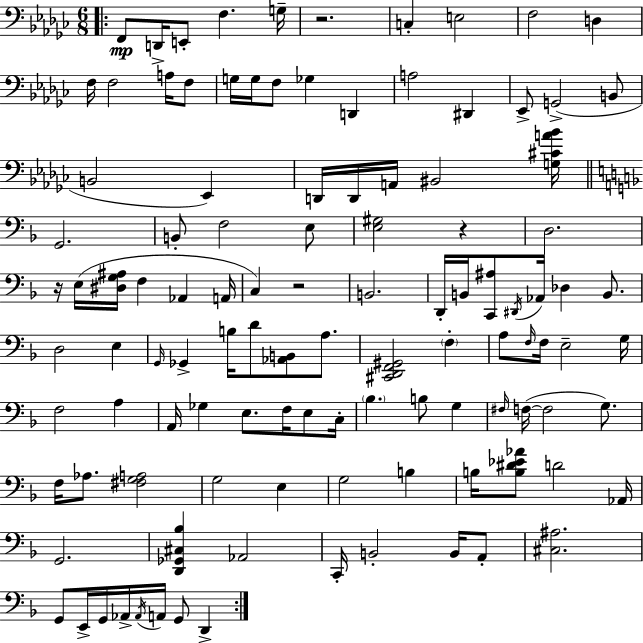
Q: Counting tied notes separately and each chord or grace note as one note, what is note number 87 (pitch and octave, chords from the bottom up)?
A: B3